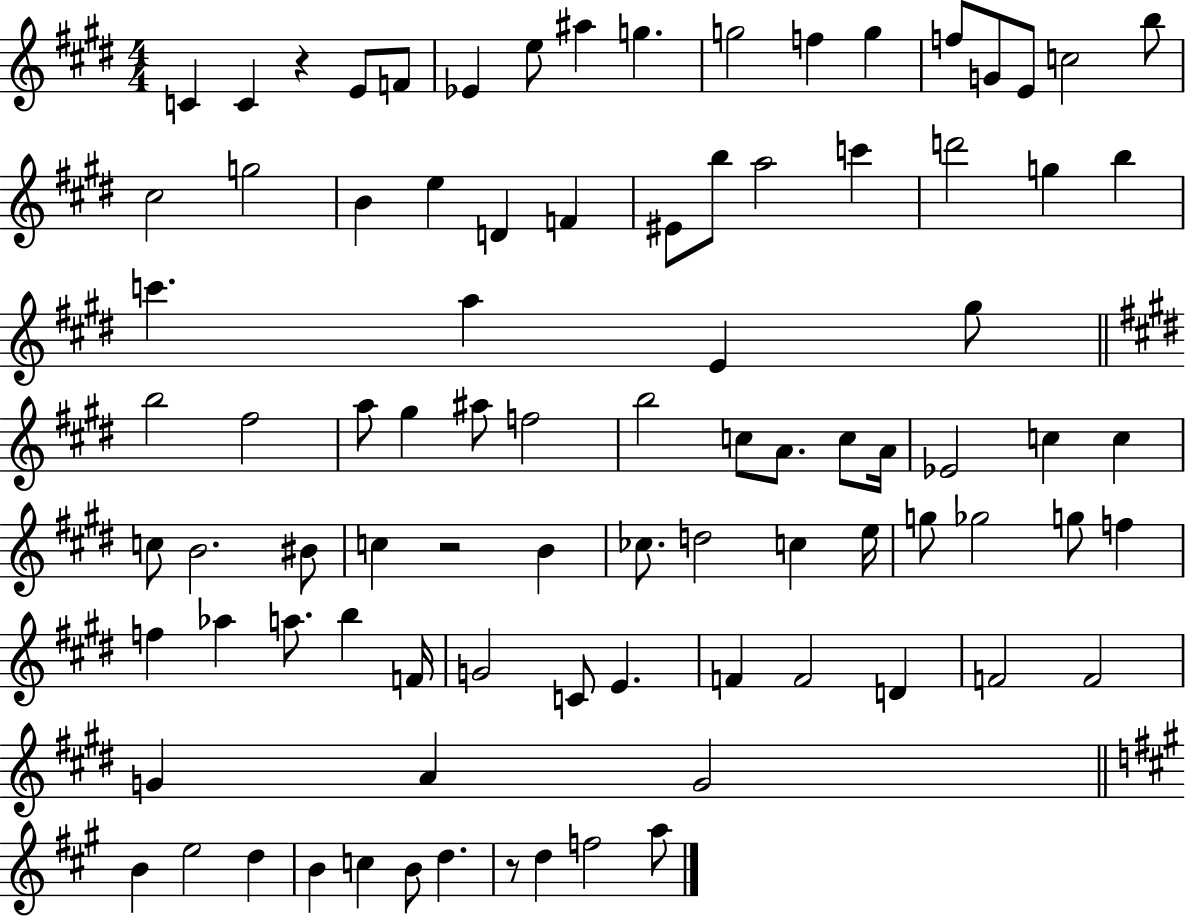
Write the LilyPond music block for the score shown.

{
  \clef treble
  \numericTimeSignature
  \time 4/4
  \key e \major
  c'4 c'4 r4 e'8 f'8 | ees'4 e''8 ais''4 g''4. | g''2 f''4 g''4 | f''8 g'8 e'8 c''2 b''8 | \break cis''2 g''2 | b'4 e''4 d'4 f'4 | eis'8 b''8 a''2 c'''4 | d'''2 g''4 b''4 | \break c'''4. a''4 e'4 gis''8 | \bar "||" \break \key e \major b''2 fis''2 | a''8 gis''4 ais''8 f''2 | b''2 c''8 a'8. c''8 a'16 | ees'2 c''4 c''4 | \break c''8 b'2. bis'8 | c''4 r2 b'4 | ces''8. d''2 c''4 e''16 | g''8 ges''2 g''8 f''4 | \break f''4 aes''4 a''8. b''4 f'16 | g'2 c'8 e'4. | f'4 f'2 d'4 | f'2 f'2 | \break g'4 a'4 g'2 | \bar "||" \break \key a \major b'4 e''2 d''4 | b'4 c''4 b'8 d''4. | r8 d''4 f''2 a''8 | \bar "|."
}